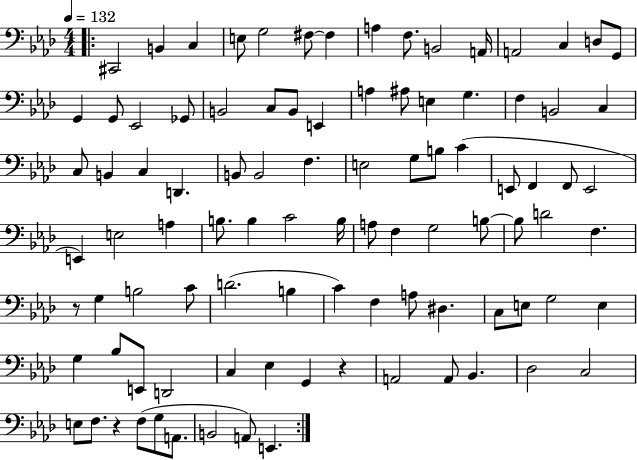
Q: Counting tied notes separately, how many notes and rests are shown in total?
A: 95